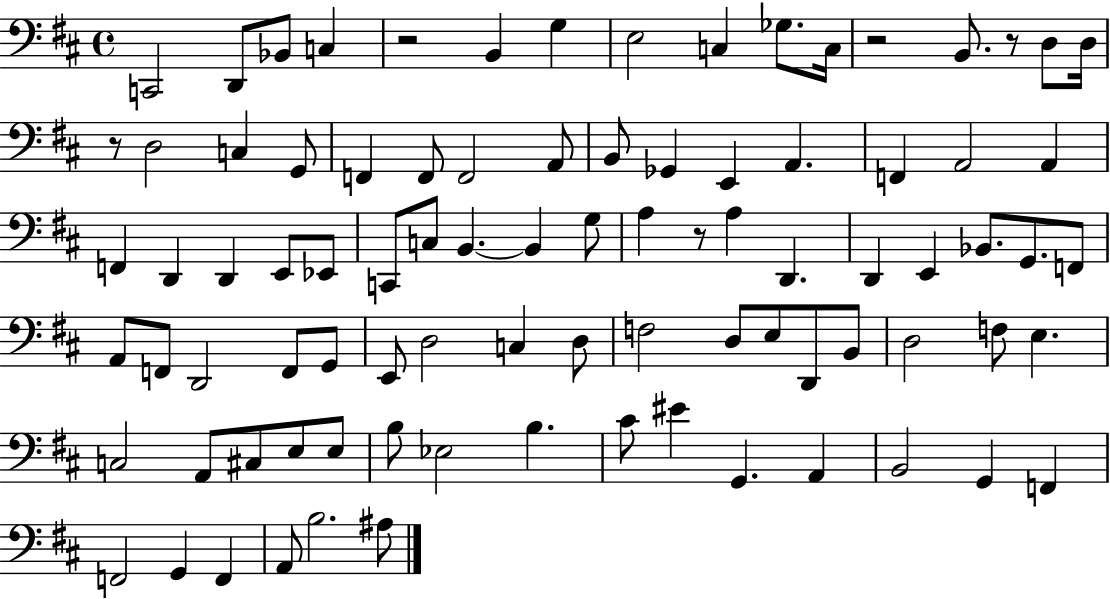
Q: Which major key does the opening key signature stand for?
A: D major